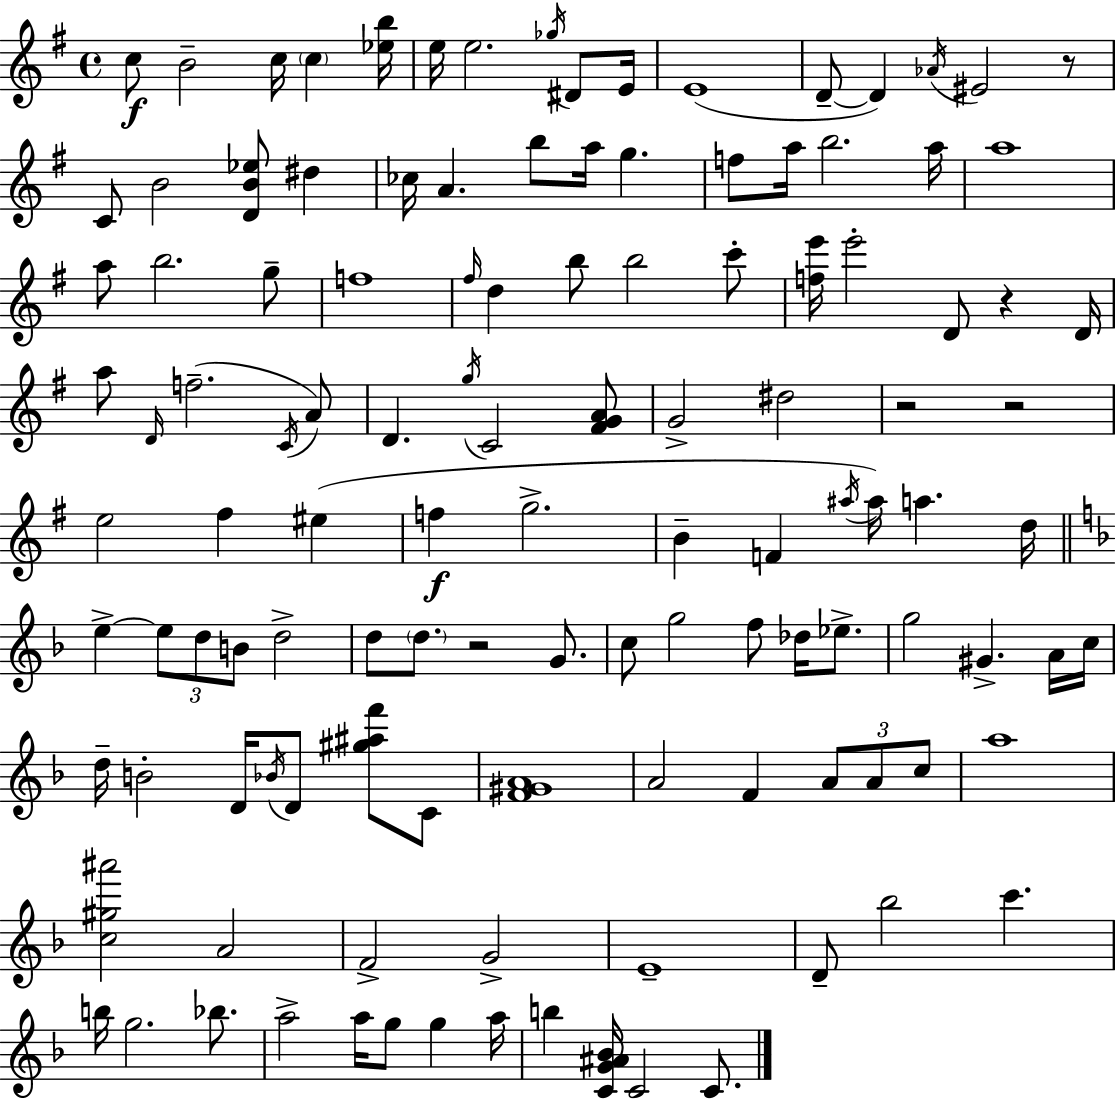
X:1
T:
M:C
L:1/8
K:G
!f!c !tenuto!B4 c/2 c2 [_eb]/2 | e/2 e6 {/_g/2} ^D E/2 | (E8 | !tenuto!D- D2) {/_A/2} ^E4 z |
C B4 [DB_e] ^d2 | _c/2 A3 b a/2 g3 | =f a/2 b6 a/2 | a8 |
a b6 !tenuto!g | =f8 | {f/2} d2 b b4 .c' | [=fe']/2 .e'4 D z2 D/2 |
a {D/2} (!tenuto!=f6 {/C/2} A) | D3 {/g/2} C4 [FGA] | !accent!G4 ^d4 | z4 z4 |
e4 f2 (^e2 | !f!=f2 !accent!g6 | !tenuto!B2 =F2 {/^a/2} ^a/2) =a3 d/2 ||
K:F
!accent!e2- (3e d =B !accent!d4 | d d3/2 z4 G3/2 | c g4 f _d/2 !accent!_e3/2 | g4 !accent!^G3 A/2 c/2 |
!tenuto!d/2 .=B4 D/2 {/_B/2} D [^g^af'] C | [F^GA]8 | A4 F2 (3A A c | a8 |
[c^g^a']4 =A4 | !accent!F4 !accent!G4 | !tenuto!E8 | !tenuto!D b4 c'3 |
=b/2 g6 _b3/2 | !accent!a4 a/2 g g2 a/2 | =b2 [CG^A_B]/2 C4 C3/2 |]